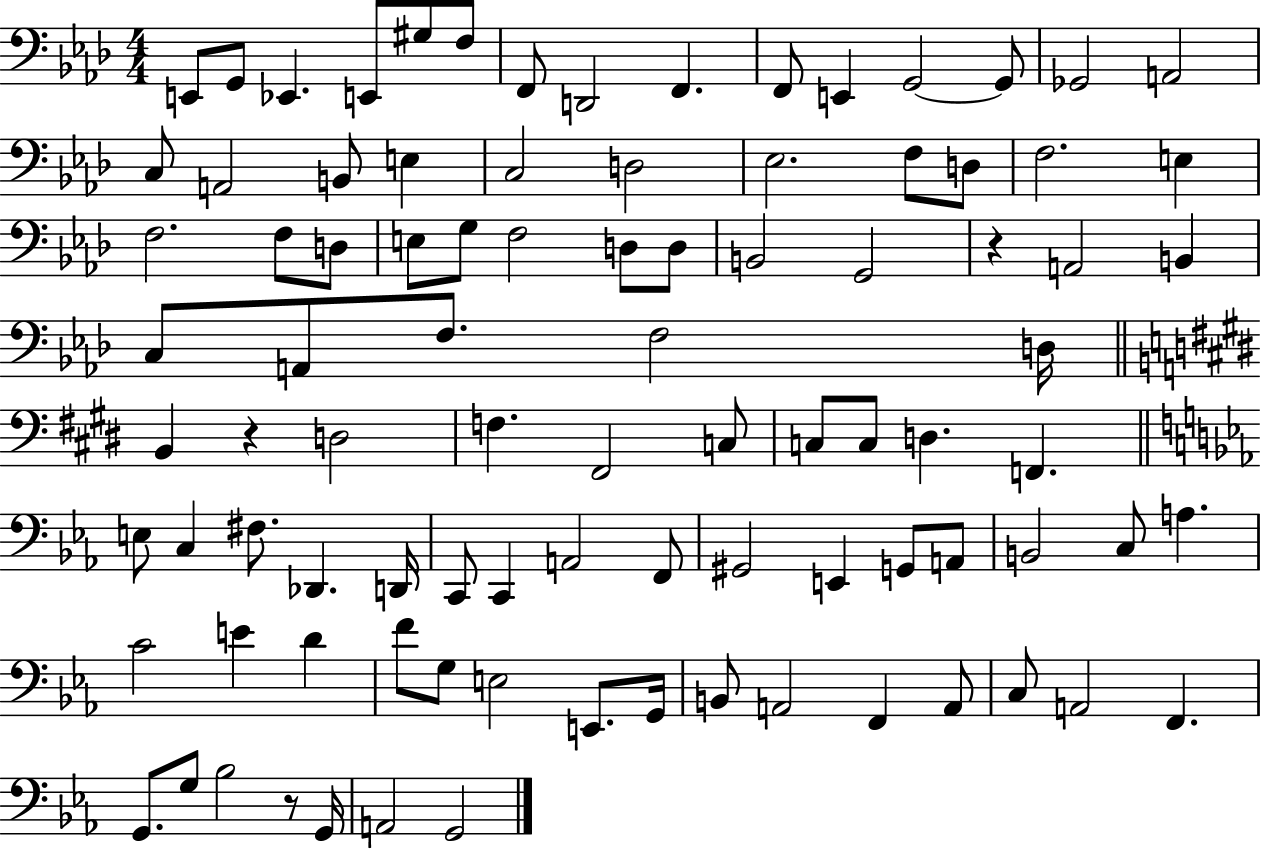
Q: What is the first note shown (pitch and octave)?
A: E2